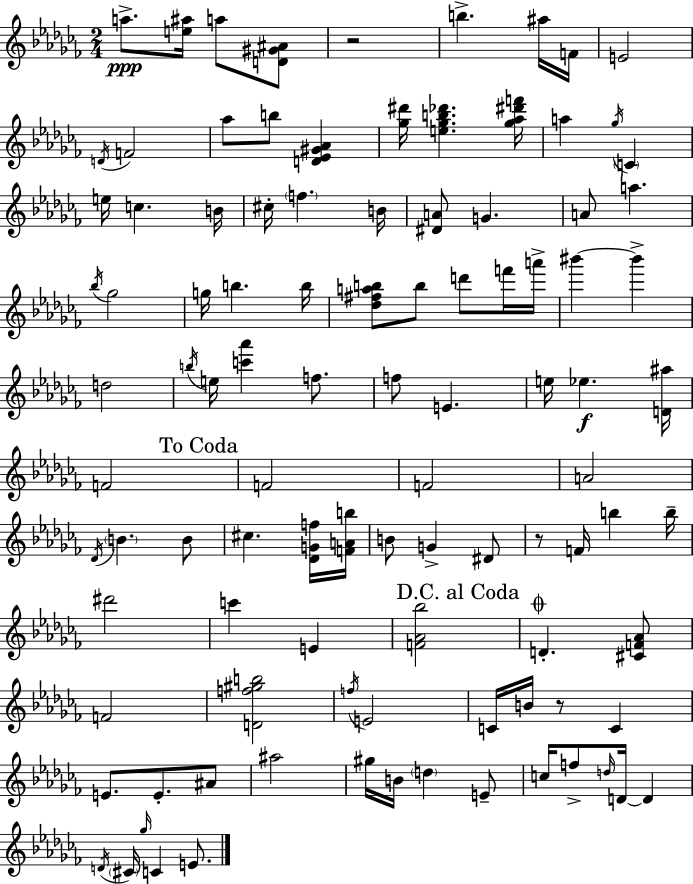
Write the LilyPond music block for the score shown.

{
  \clef treble
  \numericTimeSignature
  \time 2/4
  \key aes \minor
  a''8.->\ppp <e'' ais''>16 a''8 <d' gis' ais'>8 | r2 | b''4.-> ais''16 f'16 | e'2 | \break \acciaccatura { d'16 } f'2 | aes''8 b''8 <d' ees' gis' aes'>4 | <ges'' dis'''>16 <e'' ges'' b'' des'''>4. <ges'' aes'' dis''' f'''>16 | a''4 \acciaccatura { ges''16 } \parenthesize c'4 | \break e''16 c''4. b'16 | cis''16-. \parenthesize f''4. b'16 | <dis' a'>8 g'4. | a'8 a''4. | \break \acciaccatura { bes''16 } ges''2 | g''16 b''4. b''16 | <des'' fis'' a'' b''>8 b''8 d'''8 f'''16 a'''16-> | bis'''4~ bis'''4-> | \break d''2 | \acciaccatura { b''16 } e''16 <c''' aes'''>4 f''8. | f''8 e'4. | e''16 ees''4.\f <d' ais''>16 | \break f'2 | \once \override Score.RehearsalMark.break-visibility = #begin-of-line-invisible \once \override Score.RehearsalMark.self-alignment-X = #RIGHT \mark "To Coda" f'2 | f'2 | a'2 | \break \acciaccatura { des'16 } \parenthesize b'4. b'8 | cis''4. <des' g' f''>16 <f' a' b''>16 | b'8 g'4-> dis'8 | r8 f'16 b''4 b''16-- | \break dis'''2 | c'''4 e'4 | <f' aes' bes''>2 | \once \override Score.RehearsalMark.break-visibility = #begin-of-line-invisible \once \override Score.RehearsalMark.self-alignment-X = #RIGHT \mark "D.C. al Coda" <>^\markup { \musicglyph "scripts.coda" } d'4.-. <cis' f' aes'>8 | \break f'2 | <d' f'' gis'' b''>2 | \acciaccatura { f''16 } e'2 | c'16 b'16 r8 c'4 | \break e'8. e'8.-. ais'8 | ais''2 | gis''16 b'16 \parenthesize d''4 e'8-- | c''16 f''8-> \grace { d''16 } d'16~ d'4 | \break \acciaccatura { d'16 } \parenthesize cis'16 \grace { ges''16 } c'4 e'8. | \bar "|."
}